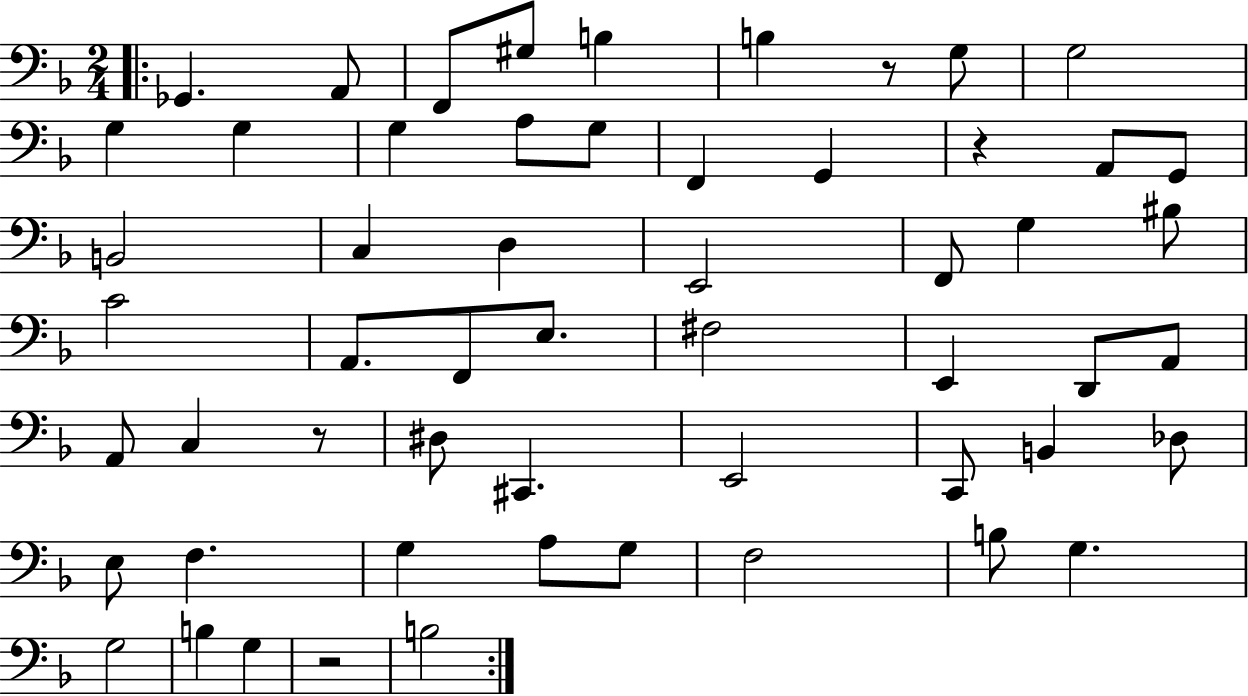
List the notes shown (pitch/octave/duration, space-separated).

Gb2/q. A2/e F2/e G#3/e B3/q B3/q R/e G3/e G3/h G3/q G3/q G3/q A3/e G3/e F2/q G2/q R/q A2/e G2/e B2/h C3/q D3/q E2/h F2/e G3/q B#3/e C4/h A2/e. F2/e E3/e. F#3/h E2/q D2/e A2/e A2/e C3/q R/e D#3/e C#2/q. E2/h C2/e B2/q Db3/e E3/e F3/q. G3/q A3/e G3/e F3/h B3/e G3/q. G3/h B3/q G3/q R/h B3/h